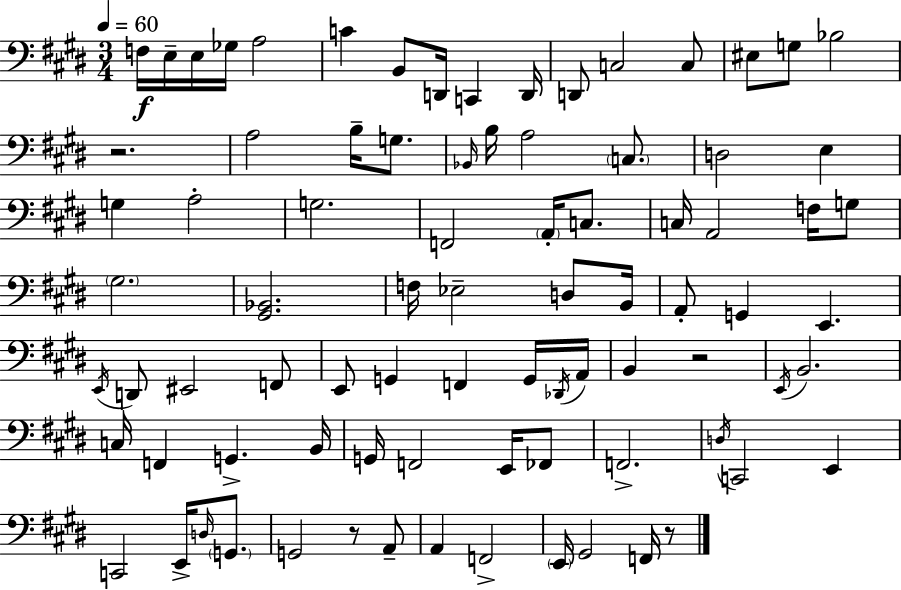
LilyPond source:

{
  \clef bass
  \numericTimeSignature
  \time 3/4
  \key e \major
  \tempo 4 = 60
  f16\f e16-- e16 ges16 a2 | c'4 b,8 d,16 c,4 d,16 | d,8 c2 c8 | eis8 g8 bes2 | \break r2. | a2 b16-- g8. | \grace { bes,16 } b16 a2 \parenthesize c8. | d2 e4 | \break g4 a2-. | g2. | f,2 \parenthesize a,16-. c8. | c16 a,2 f16 g8 | \break \parenthesize gis2. | <gis, bes,>2. | f16 ees2-- d8 b,16 | a,8-. g,4 e,4. | \break \acciaccatura { e,16 } d,8 eis,2 f,8 | e,8 g,4 f,4 g,16 \acciaccatura { des,16 } a,16 | b,4 r2 | \acciaccatura { e,16 } b,2. | \break c16 f,4 g,4.-> b,16 | g,16 f,2 e,16 fes,8 | f,2.-> | \acciaccatura { d16 } c,2 e,4 | \break c,2 e,16-> \grace { d16 } \parenthesize g,8. | g,2 r8 a,8-- | a,4 f,2-> | \parenthesize e,16 gis,2 f,16 r8 | \break \bar "|."
}